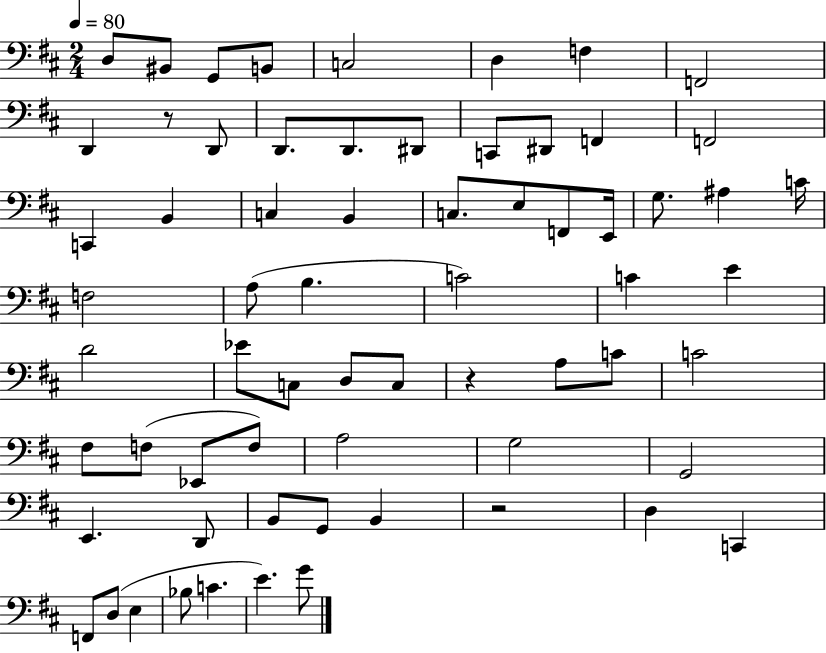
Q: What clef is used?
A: bass